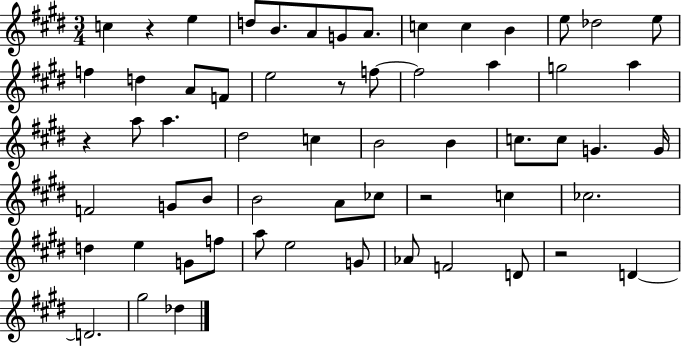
C5/q R/q E5/q D5/e B4/e. A4/e G4/e A4/e. C5/q C5/q B4/q E5/e Db5/h E5/e F5/q D5/q A4/e F4/e E5/h R/e F5/e F5/h A5/q G5/h A5/q R/q A5/e A5/q. D#5/h C5/q B4/h B4/q C5/e. C5/e G4/q. G4/s F4/h G4/e B4/e B4/h A4/e Cb5/e R/h C5/q Cb5/h. D5/q E5/q G4/e F5/e A5/e E5/h G4/e Ab4/e F4/h D4/e R/h D4/q D4/h. G#5/h Db5/q